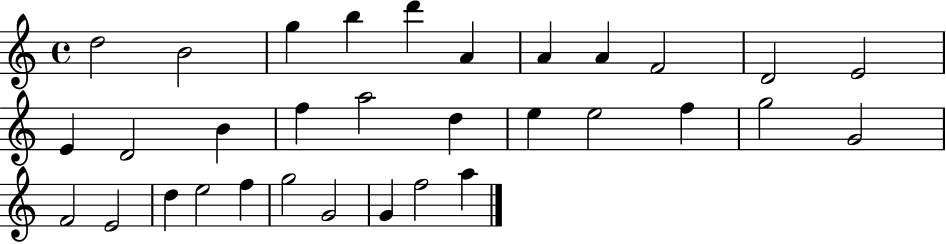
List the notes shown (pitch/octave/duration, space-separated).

D5/h B4/h G5/q B5/q D6/q A4/q A4/q A4/q F4/h D4/h E4/h E4/q D4/h B4/q F5/q A5/h D5/q E5/q E5/h F5/q G5/h G4/h F4/h E4/h D5/q E5/h F5/q G5/h G4/h G4/q F5/h A5/q